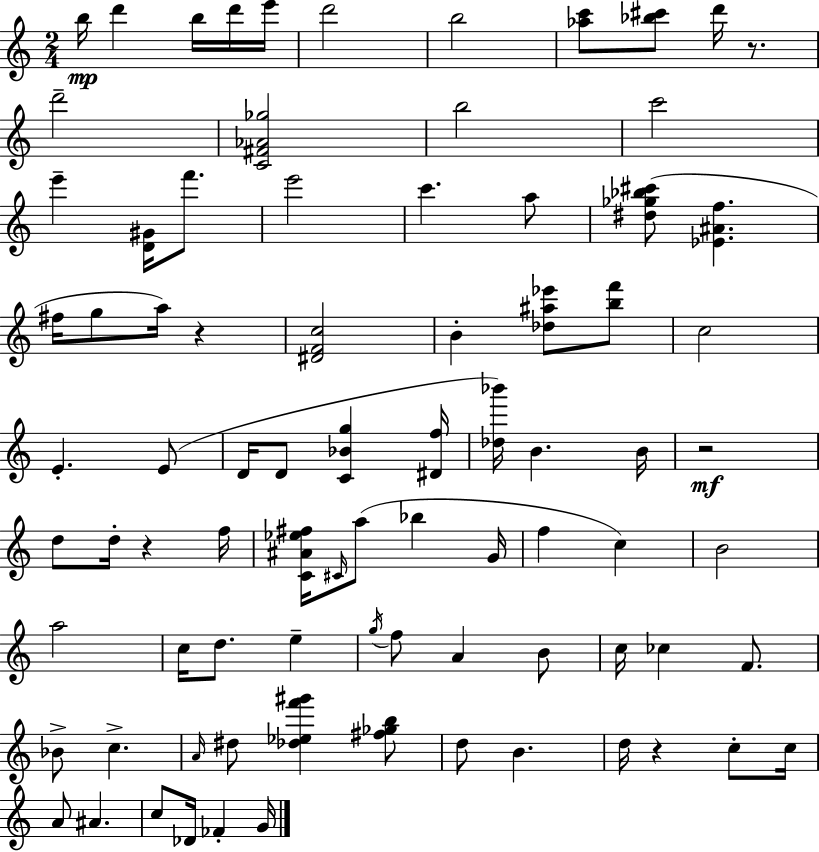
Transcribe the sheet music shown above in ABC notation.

X:1
T:
M:2/4
L:1/8
K:Am
!mp!b/2 d'2 b/2 d'/2 e'/2 | d'4 | b4 | [_ac'] [_b^c'] d'/2 z3/2 |
!tenuto!d'4 | [C^F_A_g]4 | b4 | c'4 |
!tenuto!e'2 [D^G]/2 f'3/2 | e'4 | c'3 a | ([^d_g_b^c'] [_E^Af]3 |
^f/2 g a/2) z2 | [^DFc]4 | .B2 [_d^a_e'] [bf'] | c4 |
.E3 (E | D/2 D [C_Bg]2 [^Df]/2 | [_d_b']/2) =B3 =B/2 | !mf!z4 |
d .d/2 z2 f/2 | [C^A_e^f]/2 {^C/2} (=a _b2 G/2 | f2 c2) | B4 |
a4 | c/2 d3/2 !tenuto!e2 | {/g/2} f A2 B | c/2 _c2 F3/2 |
!accent!_B !accent!c3 | {A/2} ^d [_d_ef'^g']2 [^f_gb] | d B3 | d/2 z2 .c c/2 |
A ^A3 | c _D/2 ._F2 G/2 |]